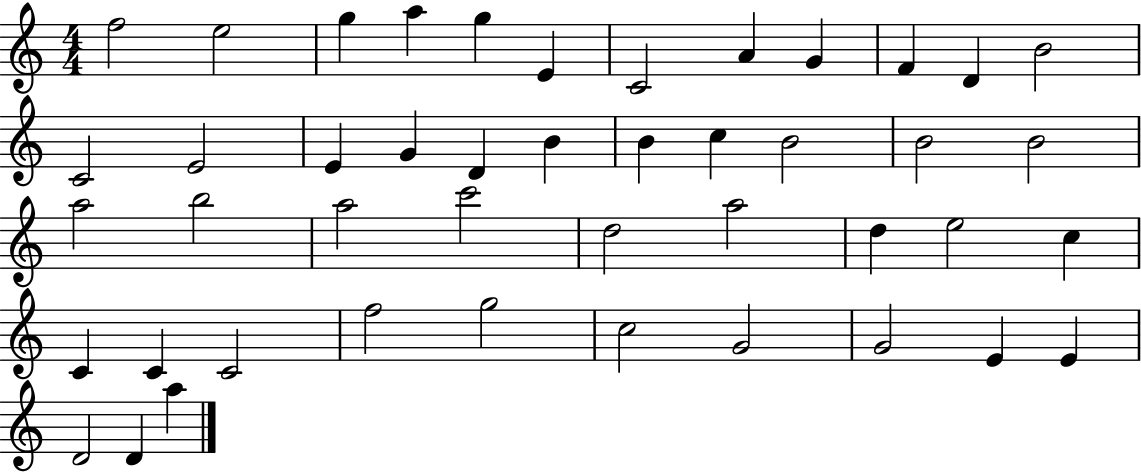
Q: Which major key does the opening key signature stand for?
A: C major